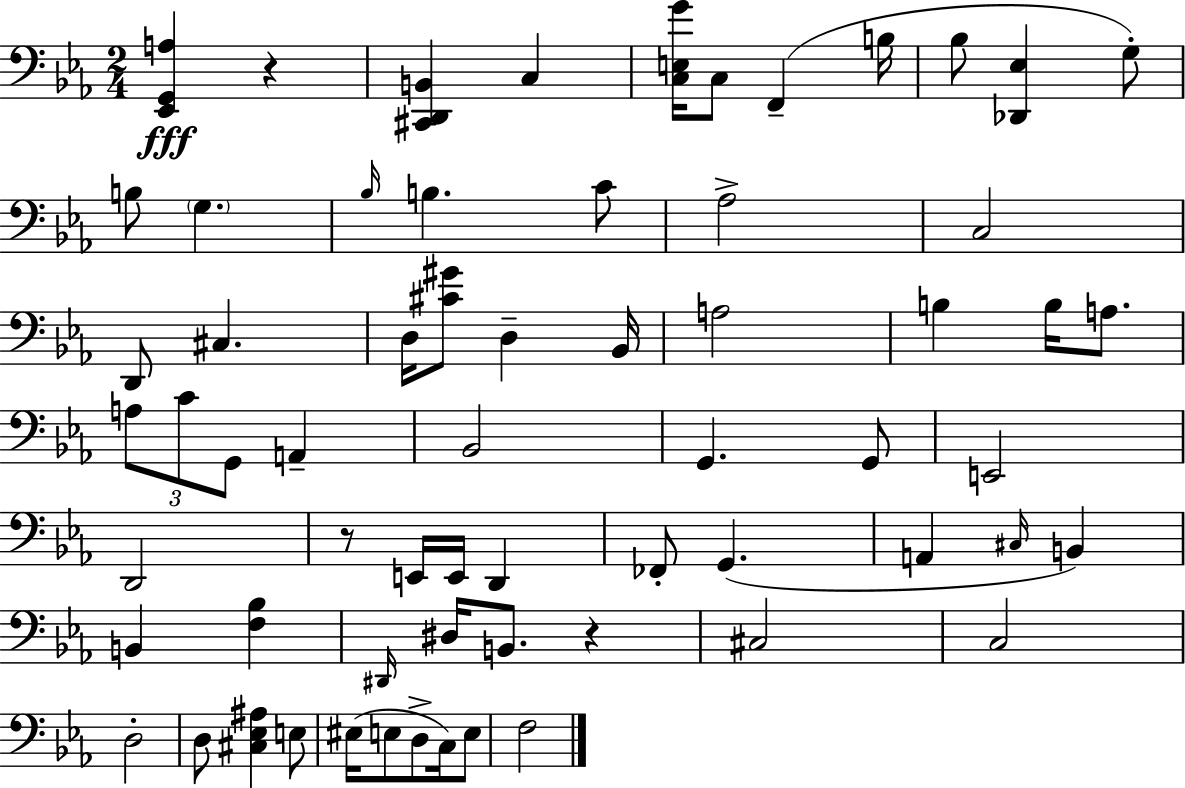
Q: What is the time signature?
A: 2/4